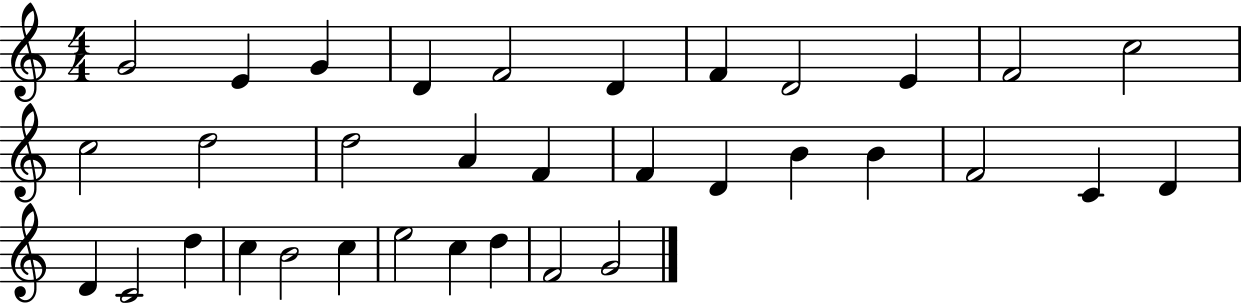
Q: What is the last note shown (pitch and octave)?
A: G4